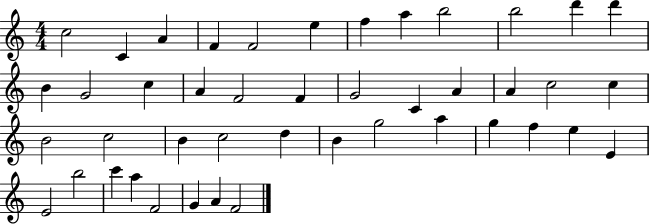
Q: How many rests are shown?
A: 0